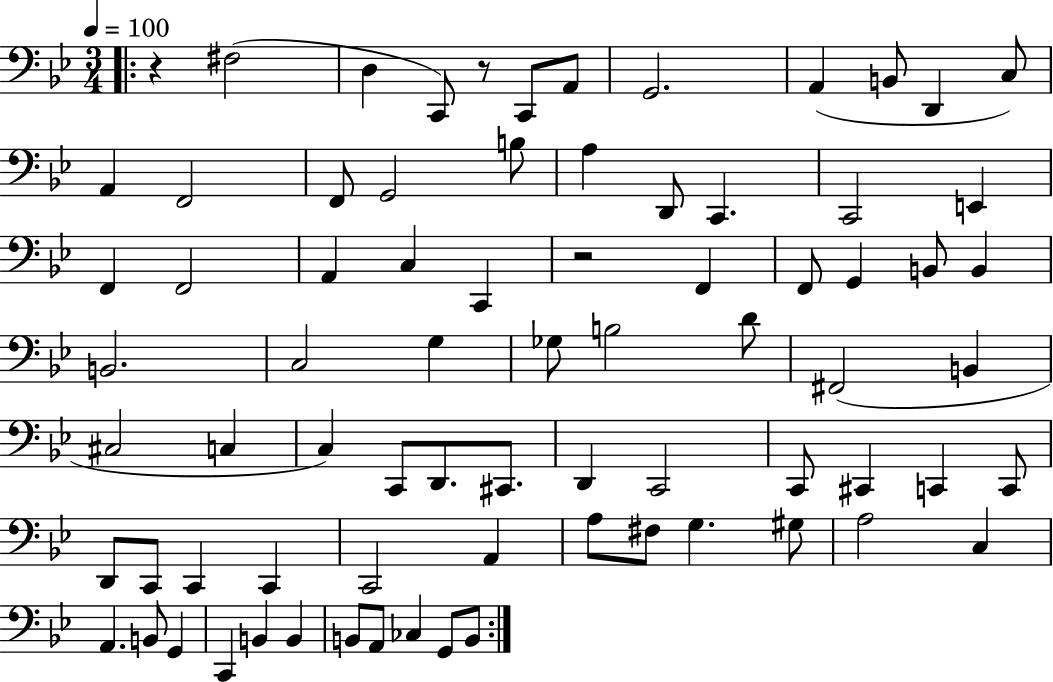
{
  \clef bass
  \numericTimeSignature
  \time 3/4
  \key bes \major
  \tempo 4 = 100
  \repeat volta 2 { \bar ".|:" r4 fis2( | d4 c,8) r8 c,8 a,8 | g,2. | a,4( b,8 d,4 c8) | \break a,4 f,2 | f,8 g,2 b8 | a4 d,8 c,4. | c,2 e,4 | \break f,4 f,2 | a,4 c4 c,4 | r2 f,4 | f,8 g,4 b,8 b,4 | \break b,2. | c2 g4 | ges8 b2 d'8 | fis,2( b,4 | \break cis2 c4 | c4) c,8 d,8. cis,8. | d,4 c,2 | c,8 cis,4 c,4 c,8 | \break d,8 c,8 c,4 c,4 | c,2 a,4 | a8 fis8 g4. gis8 | a2 c4 | \break a,4. b,8 g,4 | c,4 b,4 b,4 | b,8 a,8 ces4 g,8 b,8 | }
}